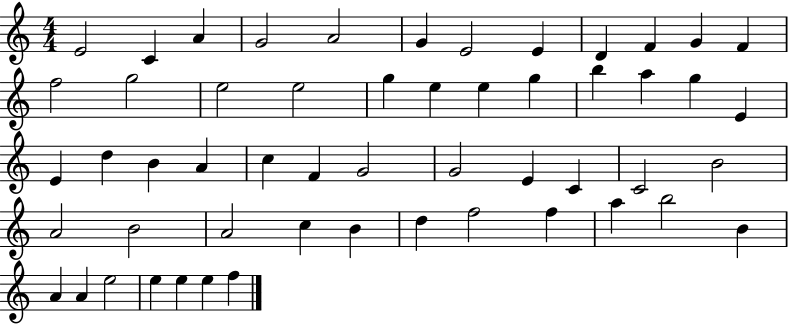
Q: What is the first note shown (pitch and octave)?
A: E4